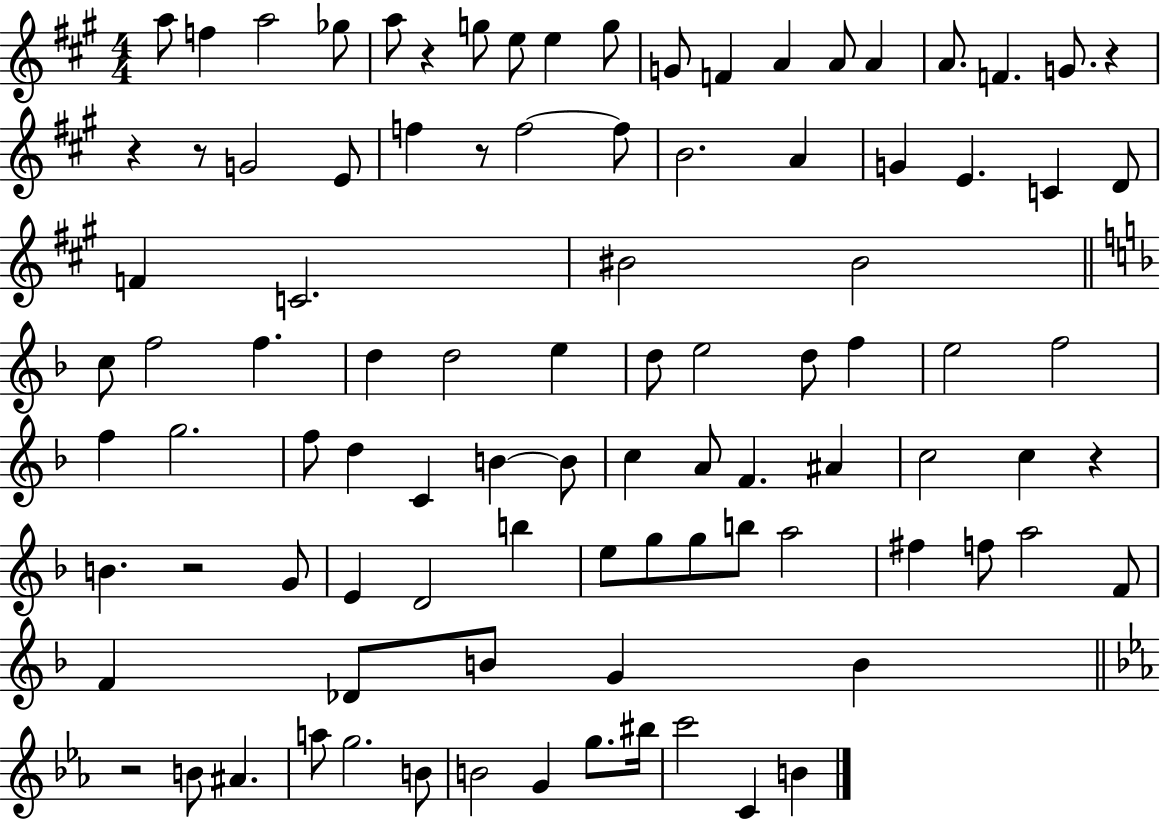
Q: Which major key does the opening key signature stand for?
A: A major